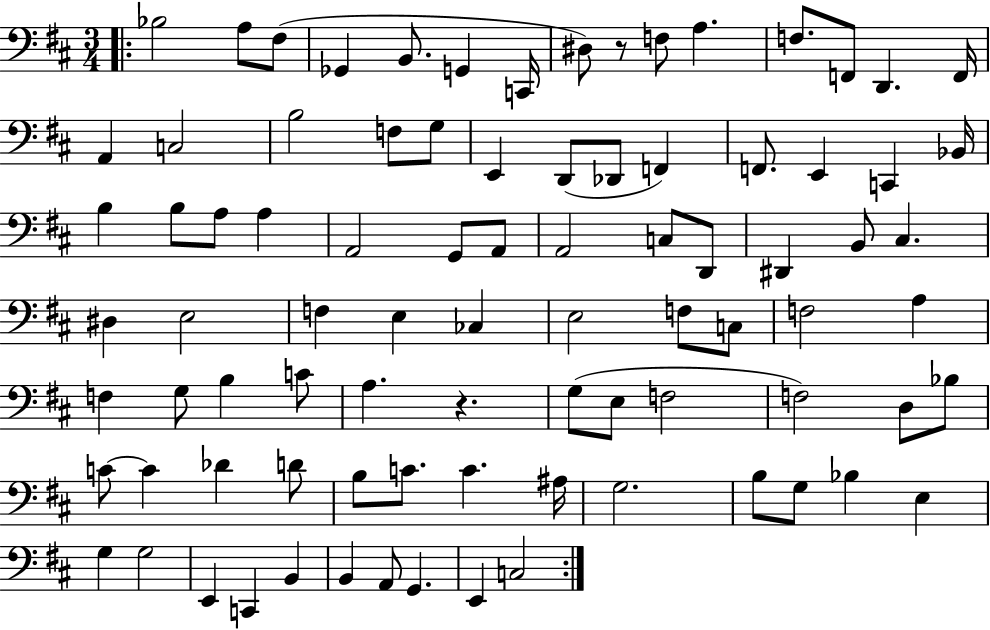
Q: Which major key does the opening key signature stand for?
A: D major